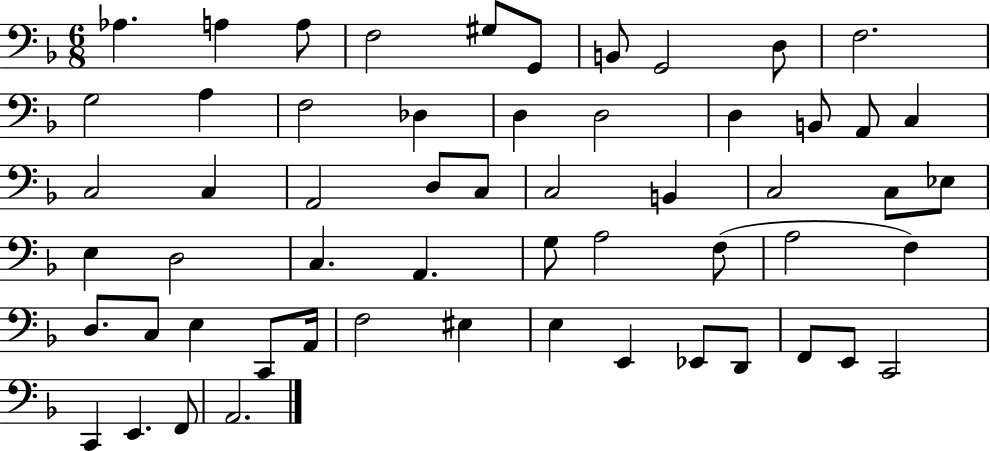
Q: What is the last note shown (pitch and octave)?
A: A2